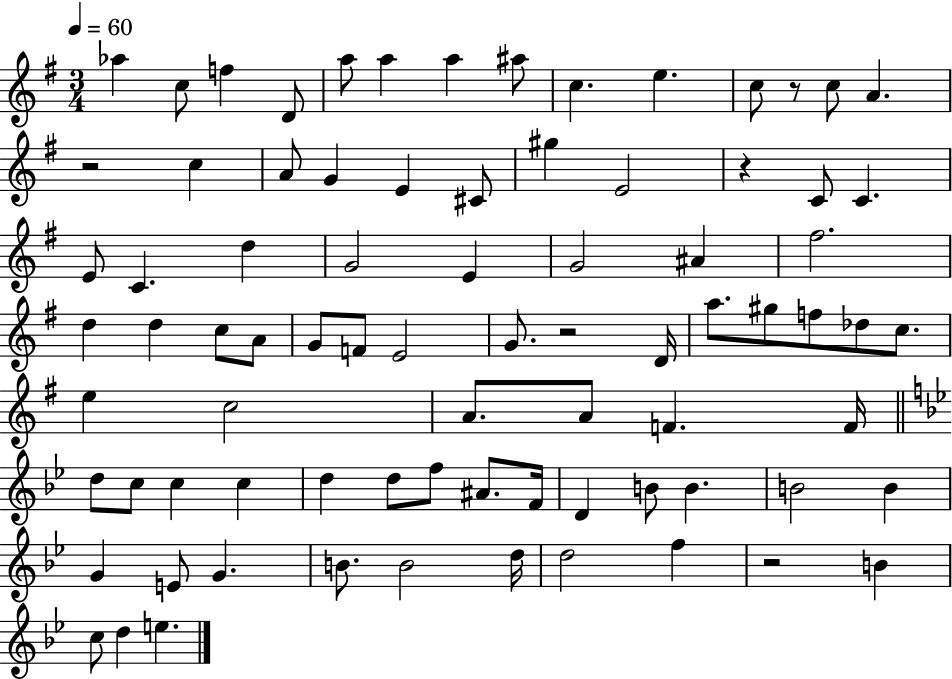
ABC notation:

X:1
T:
M:3/4
L:1/8
Q:1/4=60
K:G
_a2 c =f2 D | a a2 a2 ^a | c3 e3 | c z c A3 |
z4 c2 | A G2 E2 ^C | ^g2 E4 | z2 C C3 |
E C3 d2 | G4 E2 | G4 ^A2 | f6 |
d2 d2 c A | G =F E4 | G3/2 z4 D/2 | a3/2 ^g =f _d c3/2 |
e2 c4 | A3/2 A =F3 =F/2 ||
K:Bb
d c c2 c2 | d2 d f ^A3/2 F/2 | D2 =B =B3 | =B4 =B2 |
G2 =E G3 | =B3/2 =B4 d/2 | d4 f2 | z4 =B2 |
c d2 =e3 |]